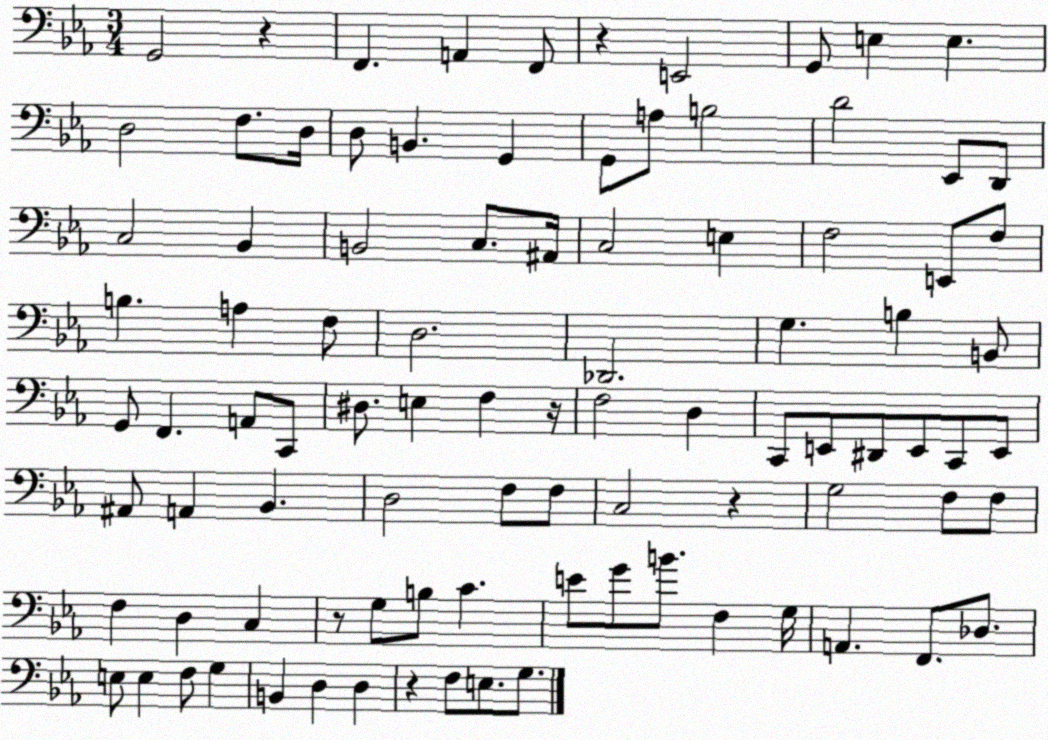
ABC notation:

X:1
T:
M:3/4
L:1/8
K:Eb clef=bass
G,,4 z2 | F,,3 =A,,2 F,, | z2 =E,,4 | G,, =E,2 =E,3 |
D,4 F,3/2 D,/2 | D, =B,,3 G,,2 | G,, =A, =B,4 | D4 E,, D,, |
C,4 B,,2 | =B,,4 C,3/2 ^A,,/2 | C,4 =E,2 | F,4 =E,, F, |
=B,3 =A,2 F, | D,6 | _D,,6 | G,3 =B,2 =B,, |
G,, F,,3 =A,, C,, | ^D,3/2 =E,2 F,2 z/2 | F,4 D,2 | C,, =E,, ^D,, =E,, C,, =E,, |
^A,, =A,,2 B,,3 | D,4 F, F, | C,4 z2 | G,4 F, F, |
F,2 D,2 C,2 | z G, =B, C3 | =E G =B3/2 F,2 G,/2 | =A,,3 F,,3/2 _D,3/2 |
=E, =E,2 F, G,2 | =B,,2 D,2 D,2 | z2 F, =E,3/2 G,3/2 |]